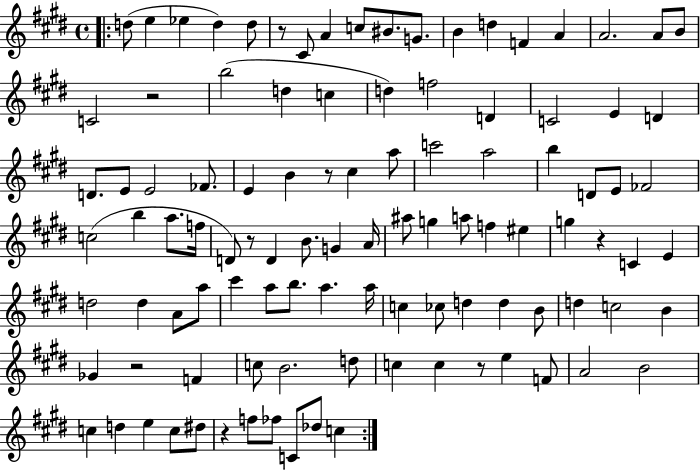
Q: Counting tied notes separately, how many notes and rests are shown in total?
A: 104